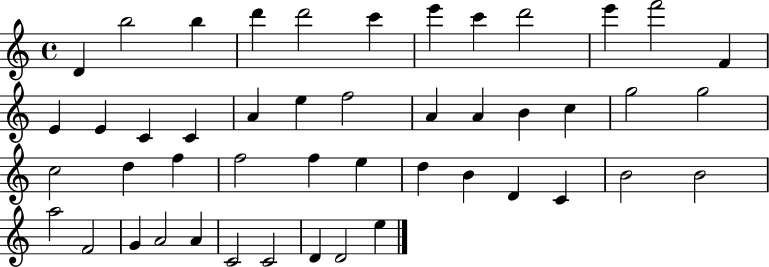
D4/q B5/h B5/q D6/q D6/h C6/q E6/q C6/q D6/h E6/q F6/h F4/q E4/q E4/q C4/q C4/q A4/q E5/q F5/h A4/q A4/q B4/q C5/q G5/h G5/h C5/h D5/q F5/q F5/h F5/q E5/q D5/q B4/q D4/q C4/q B4/h B4/h A5/h F4/h G4/q A4/h A4/q C4/h C4/h D4/q D4/h E5/q